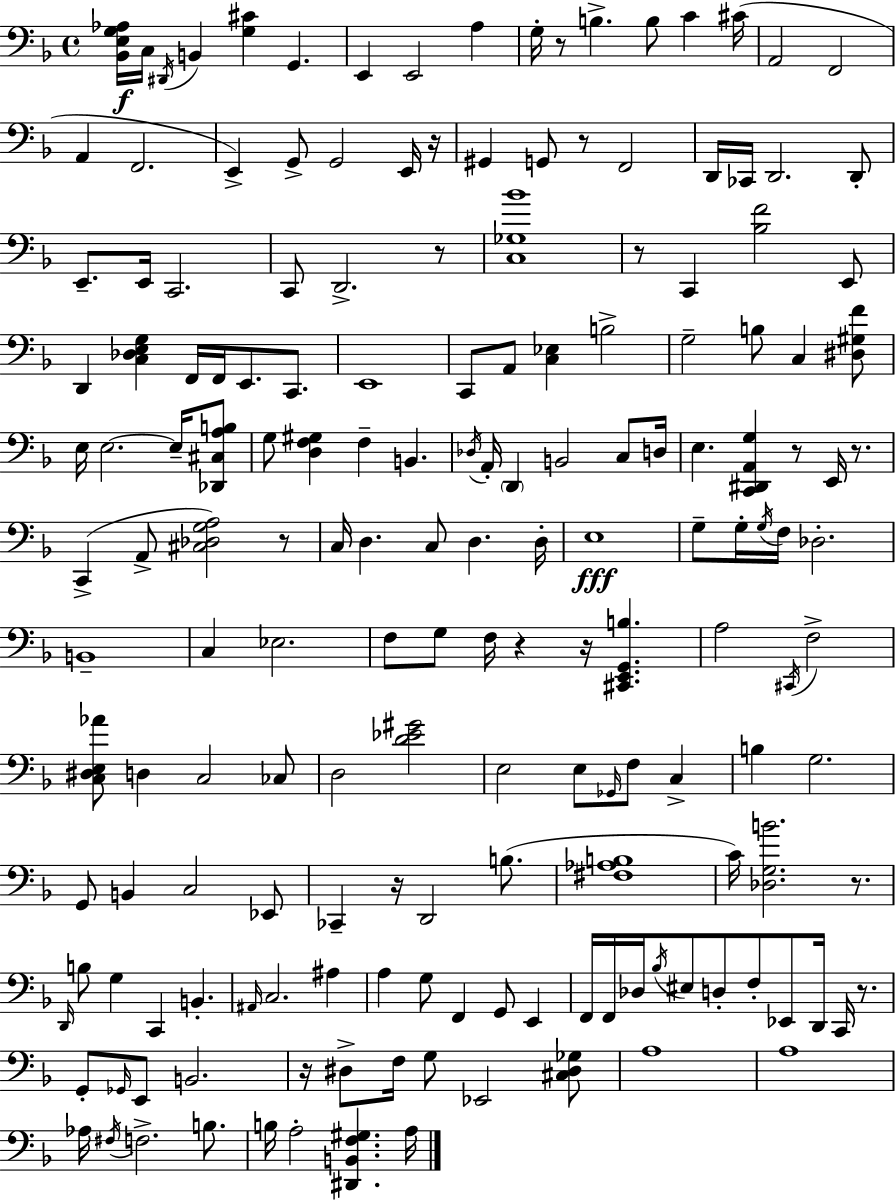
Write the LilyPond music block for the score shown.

{
  \clef bass
  \time 4/4
  \defaultTimeSignature
  \key f \major
  <bes, e g aes>16\f c16 \acciaccatura { dis,16 } b,4 <g cis'>4 g,4. | e,4 e,2 a4 | g16-. r8 b4.-> b8 c'4 cis'16( | a,2 f,2 | \break a,4 f,2. | e,4->) g,8-> g,2 e,16 r16 | gis,4 g,8 r8 f,2 | d,16 ces,16 d,2. d,8-. | \break e,8.-- e,16 c,2. | c,8 d,2.-> r8 | <c ges bes'>1 | r8 c,4 <bes f'>2 e,8 | \break d,4 <c des e g>4 f,16 f,16 e,8. c,8. | e,1 | c,8 a,8 <c ees>4 b2-> | g2-- b8 c4 <dis gis f'>8 | \break e16 e2.~ e16-- <des, cis a b>8 | g8 <d f gis>4 f4-- b,4. | \acciaccatura { des16 } a,16-. \parenthesize d,4 b,2 c8 d16 | e4. <c, dis, a, g>4 r8 e,16 r8. | \break c,4->( a,8-> <cis des g a>2) r8 | c16 d4. c8 d4. d16-. | e1\fff | g8-- g16-. \acciaccatura { g16 } f16 des2.-. | \break b,1-- | c4 ees2. | f8 g8 f16 r4 r16 <cis, e, g, b>4. | a2 \acciaccatura { cis,16 } f2-> | \break <c dis e aes'>8 d4 c2 ces8 | d2 <d' ees' gis'>2 | e2 e8 \grace { ges,16 } f8 c4-> | b4 g2. | \break g,8 b,4 c2 ees,8 | ces,4-- r16 d,2 b8.( | <fis aes b>1 | c'16) <des g b'>2. r8. | \break \grace { d,16 } b8 g4 c,4 b,4.-. | \grace { ais,16 } c2. ais4 | a4 g8 f,4 g,8 e,4 | f,16 f,16 des16 \acciaccatura { bes16 } eis8 d8-. f8-. ees,8 d,16 c,16 r8. | \break g,8-. \grace { ges,16 } e,8 b,2. | r16 dis8-> f16 g8 ees,2 <cis dis ges>8 | a1 | a1 | \break aes16 \acciaccatura { fis16 } f2.-> b8. | b16 a2-. <dis, b, f gis>4. a16 | \bar "|."
}